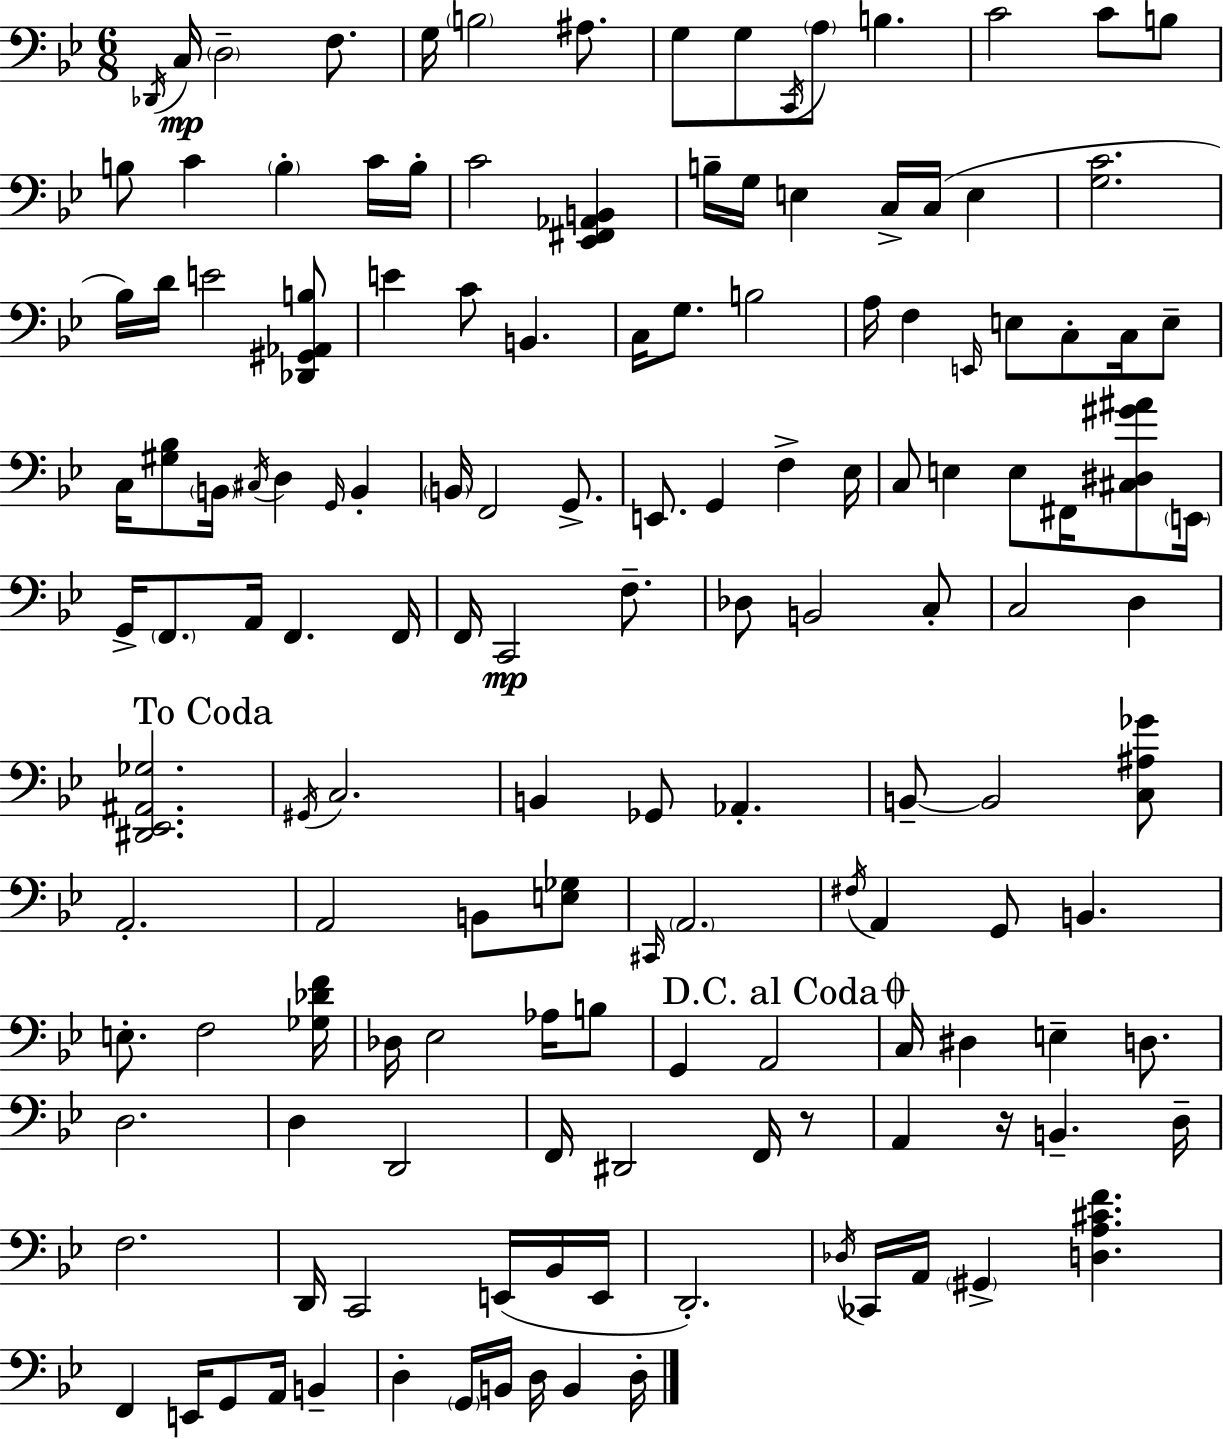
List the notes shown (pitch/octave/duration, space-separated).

{Db2/s} C3/s D3/h F3/e. G3/s B3/h A#3/e. G3/e G3/e {C2/s} A3/e B3/q. C4/h C4/e B3/e B3/e C4/q B3/q C4/s B3/s C4/h [Eb2,F#2,Ab2,B2]/q B3/s G3/s E3/q C3/s C3/s E3/q [G3,C4]/h. Bb3/s D4/s E4/h [Db2,G#2,Ab2,B3]/e E4/q C4/e B2/q. C3/s G3/e. B3/h A3/s F3/q {E2/s} E3/e C3/e C3/s E3/e C3/s [G#3,Bb3]/e B2/s {C#3/s} D3/q {G2/s} B2/q B2/s F2/h G2/e. E2/e. G2/q F3/q Eb3/s C3/e E3/q E3/e F#2/s [C#3,D#3,G#4,A#4]/e E2/s G2/s F2/e. A2/s F2/q. F2/s F2/s C2/h F3/e. Db3/e B2/h C3/e C3/h D3/q [D#2,Eb2,A#2,Gb3]/h. {G#2/s} C3/h. B2/q Gb2/e Ab2/q. B2/e B2/h [C3,A#3,Gb4]/e A2/h. A2/h B2/e [E3,Gb3]/e {C#2/s} A2/h. {F#3/s} A2/q G2/e B2/q. E3/e. F3/h [Gb3,Db4,F4]/s Db3/s Eb3/h Ab3/s B3/e G2/q A2/h C3/s D#3/q E3/q D3/e. D3/h. D3/q D2/h F2/s D#2/h F2/s R/e A2/q R/s B2/q. D3/s F3/h. D2/s C2/h E2/s Bb2/s E2/s D2/h. {Db3/s} Cb2/s A2/s G#2/q [D3,A3,C#4,F4]/q. F2/q E2/s G2/e A2/s B2/q D3/q G2/s B2/s D3/s B2/q D3/s